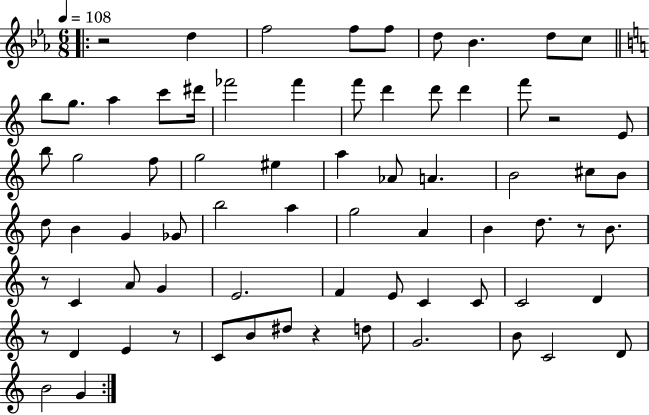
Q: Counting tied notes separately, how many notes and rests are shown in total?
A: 72